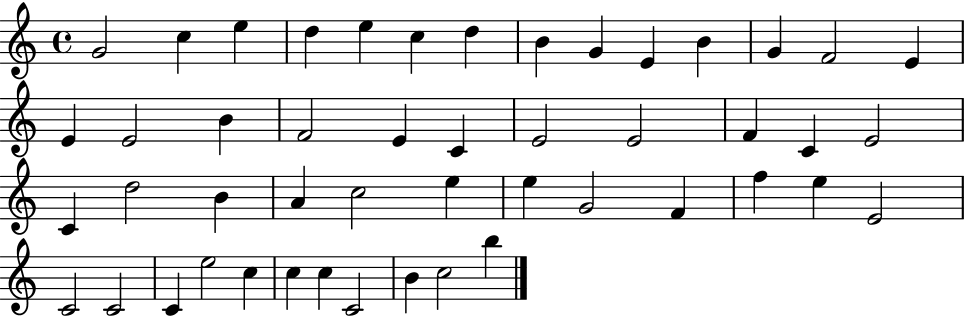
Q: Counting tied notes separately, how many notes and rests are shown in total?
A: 48